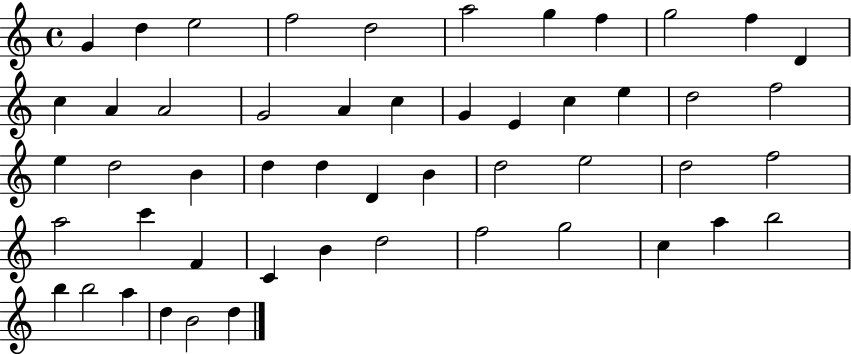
G4/q D5/q E5/h F5/h D5/h A5/h G5/q F5/q G5/h F5/q D4/q C5/q A4/q A4/h G4/h A4/q C5/q G4/q E4/q C5/q E5/q D5/h F5/h E5/q D5/h B4/q D5/q D5/q D4/q B4/q D5/h E5/h D5/h F5/h A5/h C6/q F4/q C4/q B4/q D5/h F5/h G5/h C5/q A5/q B5/h B5/q B5/h A5/q D5/q B4/h D5/q